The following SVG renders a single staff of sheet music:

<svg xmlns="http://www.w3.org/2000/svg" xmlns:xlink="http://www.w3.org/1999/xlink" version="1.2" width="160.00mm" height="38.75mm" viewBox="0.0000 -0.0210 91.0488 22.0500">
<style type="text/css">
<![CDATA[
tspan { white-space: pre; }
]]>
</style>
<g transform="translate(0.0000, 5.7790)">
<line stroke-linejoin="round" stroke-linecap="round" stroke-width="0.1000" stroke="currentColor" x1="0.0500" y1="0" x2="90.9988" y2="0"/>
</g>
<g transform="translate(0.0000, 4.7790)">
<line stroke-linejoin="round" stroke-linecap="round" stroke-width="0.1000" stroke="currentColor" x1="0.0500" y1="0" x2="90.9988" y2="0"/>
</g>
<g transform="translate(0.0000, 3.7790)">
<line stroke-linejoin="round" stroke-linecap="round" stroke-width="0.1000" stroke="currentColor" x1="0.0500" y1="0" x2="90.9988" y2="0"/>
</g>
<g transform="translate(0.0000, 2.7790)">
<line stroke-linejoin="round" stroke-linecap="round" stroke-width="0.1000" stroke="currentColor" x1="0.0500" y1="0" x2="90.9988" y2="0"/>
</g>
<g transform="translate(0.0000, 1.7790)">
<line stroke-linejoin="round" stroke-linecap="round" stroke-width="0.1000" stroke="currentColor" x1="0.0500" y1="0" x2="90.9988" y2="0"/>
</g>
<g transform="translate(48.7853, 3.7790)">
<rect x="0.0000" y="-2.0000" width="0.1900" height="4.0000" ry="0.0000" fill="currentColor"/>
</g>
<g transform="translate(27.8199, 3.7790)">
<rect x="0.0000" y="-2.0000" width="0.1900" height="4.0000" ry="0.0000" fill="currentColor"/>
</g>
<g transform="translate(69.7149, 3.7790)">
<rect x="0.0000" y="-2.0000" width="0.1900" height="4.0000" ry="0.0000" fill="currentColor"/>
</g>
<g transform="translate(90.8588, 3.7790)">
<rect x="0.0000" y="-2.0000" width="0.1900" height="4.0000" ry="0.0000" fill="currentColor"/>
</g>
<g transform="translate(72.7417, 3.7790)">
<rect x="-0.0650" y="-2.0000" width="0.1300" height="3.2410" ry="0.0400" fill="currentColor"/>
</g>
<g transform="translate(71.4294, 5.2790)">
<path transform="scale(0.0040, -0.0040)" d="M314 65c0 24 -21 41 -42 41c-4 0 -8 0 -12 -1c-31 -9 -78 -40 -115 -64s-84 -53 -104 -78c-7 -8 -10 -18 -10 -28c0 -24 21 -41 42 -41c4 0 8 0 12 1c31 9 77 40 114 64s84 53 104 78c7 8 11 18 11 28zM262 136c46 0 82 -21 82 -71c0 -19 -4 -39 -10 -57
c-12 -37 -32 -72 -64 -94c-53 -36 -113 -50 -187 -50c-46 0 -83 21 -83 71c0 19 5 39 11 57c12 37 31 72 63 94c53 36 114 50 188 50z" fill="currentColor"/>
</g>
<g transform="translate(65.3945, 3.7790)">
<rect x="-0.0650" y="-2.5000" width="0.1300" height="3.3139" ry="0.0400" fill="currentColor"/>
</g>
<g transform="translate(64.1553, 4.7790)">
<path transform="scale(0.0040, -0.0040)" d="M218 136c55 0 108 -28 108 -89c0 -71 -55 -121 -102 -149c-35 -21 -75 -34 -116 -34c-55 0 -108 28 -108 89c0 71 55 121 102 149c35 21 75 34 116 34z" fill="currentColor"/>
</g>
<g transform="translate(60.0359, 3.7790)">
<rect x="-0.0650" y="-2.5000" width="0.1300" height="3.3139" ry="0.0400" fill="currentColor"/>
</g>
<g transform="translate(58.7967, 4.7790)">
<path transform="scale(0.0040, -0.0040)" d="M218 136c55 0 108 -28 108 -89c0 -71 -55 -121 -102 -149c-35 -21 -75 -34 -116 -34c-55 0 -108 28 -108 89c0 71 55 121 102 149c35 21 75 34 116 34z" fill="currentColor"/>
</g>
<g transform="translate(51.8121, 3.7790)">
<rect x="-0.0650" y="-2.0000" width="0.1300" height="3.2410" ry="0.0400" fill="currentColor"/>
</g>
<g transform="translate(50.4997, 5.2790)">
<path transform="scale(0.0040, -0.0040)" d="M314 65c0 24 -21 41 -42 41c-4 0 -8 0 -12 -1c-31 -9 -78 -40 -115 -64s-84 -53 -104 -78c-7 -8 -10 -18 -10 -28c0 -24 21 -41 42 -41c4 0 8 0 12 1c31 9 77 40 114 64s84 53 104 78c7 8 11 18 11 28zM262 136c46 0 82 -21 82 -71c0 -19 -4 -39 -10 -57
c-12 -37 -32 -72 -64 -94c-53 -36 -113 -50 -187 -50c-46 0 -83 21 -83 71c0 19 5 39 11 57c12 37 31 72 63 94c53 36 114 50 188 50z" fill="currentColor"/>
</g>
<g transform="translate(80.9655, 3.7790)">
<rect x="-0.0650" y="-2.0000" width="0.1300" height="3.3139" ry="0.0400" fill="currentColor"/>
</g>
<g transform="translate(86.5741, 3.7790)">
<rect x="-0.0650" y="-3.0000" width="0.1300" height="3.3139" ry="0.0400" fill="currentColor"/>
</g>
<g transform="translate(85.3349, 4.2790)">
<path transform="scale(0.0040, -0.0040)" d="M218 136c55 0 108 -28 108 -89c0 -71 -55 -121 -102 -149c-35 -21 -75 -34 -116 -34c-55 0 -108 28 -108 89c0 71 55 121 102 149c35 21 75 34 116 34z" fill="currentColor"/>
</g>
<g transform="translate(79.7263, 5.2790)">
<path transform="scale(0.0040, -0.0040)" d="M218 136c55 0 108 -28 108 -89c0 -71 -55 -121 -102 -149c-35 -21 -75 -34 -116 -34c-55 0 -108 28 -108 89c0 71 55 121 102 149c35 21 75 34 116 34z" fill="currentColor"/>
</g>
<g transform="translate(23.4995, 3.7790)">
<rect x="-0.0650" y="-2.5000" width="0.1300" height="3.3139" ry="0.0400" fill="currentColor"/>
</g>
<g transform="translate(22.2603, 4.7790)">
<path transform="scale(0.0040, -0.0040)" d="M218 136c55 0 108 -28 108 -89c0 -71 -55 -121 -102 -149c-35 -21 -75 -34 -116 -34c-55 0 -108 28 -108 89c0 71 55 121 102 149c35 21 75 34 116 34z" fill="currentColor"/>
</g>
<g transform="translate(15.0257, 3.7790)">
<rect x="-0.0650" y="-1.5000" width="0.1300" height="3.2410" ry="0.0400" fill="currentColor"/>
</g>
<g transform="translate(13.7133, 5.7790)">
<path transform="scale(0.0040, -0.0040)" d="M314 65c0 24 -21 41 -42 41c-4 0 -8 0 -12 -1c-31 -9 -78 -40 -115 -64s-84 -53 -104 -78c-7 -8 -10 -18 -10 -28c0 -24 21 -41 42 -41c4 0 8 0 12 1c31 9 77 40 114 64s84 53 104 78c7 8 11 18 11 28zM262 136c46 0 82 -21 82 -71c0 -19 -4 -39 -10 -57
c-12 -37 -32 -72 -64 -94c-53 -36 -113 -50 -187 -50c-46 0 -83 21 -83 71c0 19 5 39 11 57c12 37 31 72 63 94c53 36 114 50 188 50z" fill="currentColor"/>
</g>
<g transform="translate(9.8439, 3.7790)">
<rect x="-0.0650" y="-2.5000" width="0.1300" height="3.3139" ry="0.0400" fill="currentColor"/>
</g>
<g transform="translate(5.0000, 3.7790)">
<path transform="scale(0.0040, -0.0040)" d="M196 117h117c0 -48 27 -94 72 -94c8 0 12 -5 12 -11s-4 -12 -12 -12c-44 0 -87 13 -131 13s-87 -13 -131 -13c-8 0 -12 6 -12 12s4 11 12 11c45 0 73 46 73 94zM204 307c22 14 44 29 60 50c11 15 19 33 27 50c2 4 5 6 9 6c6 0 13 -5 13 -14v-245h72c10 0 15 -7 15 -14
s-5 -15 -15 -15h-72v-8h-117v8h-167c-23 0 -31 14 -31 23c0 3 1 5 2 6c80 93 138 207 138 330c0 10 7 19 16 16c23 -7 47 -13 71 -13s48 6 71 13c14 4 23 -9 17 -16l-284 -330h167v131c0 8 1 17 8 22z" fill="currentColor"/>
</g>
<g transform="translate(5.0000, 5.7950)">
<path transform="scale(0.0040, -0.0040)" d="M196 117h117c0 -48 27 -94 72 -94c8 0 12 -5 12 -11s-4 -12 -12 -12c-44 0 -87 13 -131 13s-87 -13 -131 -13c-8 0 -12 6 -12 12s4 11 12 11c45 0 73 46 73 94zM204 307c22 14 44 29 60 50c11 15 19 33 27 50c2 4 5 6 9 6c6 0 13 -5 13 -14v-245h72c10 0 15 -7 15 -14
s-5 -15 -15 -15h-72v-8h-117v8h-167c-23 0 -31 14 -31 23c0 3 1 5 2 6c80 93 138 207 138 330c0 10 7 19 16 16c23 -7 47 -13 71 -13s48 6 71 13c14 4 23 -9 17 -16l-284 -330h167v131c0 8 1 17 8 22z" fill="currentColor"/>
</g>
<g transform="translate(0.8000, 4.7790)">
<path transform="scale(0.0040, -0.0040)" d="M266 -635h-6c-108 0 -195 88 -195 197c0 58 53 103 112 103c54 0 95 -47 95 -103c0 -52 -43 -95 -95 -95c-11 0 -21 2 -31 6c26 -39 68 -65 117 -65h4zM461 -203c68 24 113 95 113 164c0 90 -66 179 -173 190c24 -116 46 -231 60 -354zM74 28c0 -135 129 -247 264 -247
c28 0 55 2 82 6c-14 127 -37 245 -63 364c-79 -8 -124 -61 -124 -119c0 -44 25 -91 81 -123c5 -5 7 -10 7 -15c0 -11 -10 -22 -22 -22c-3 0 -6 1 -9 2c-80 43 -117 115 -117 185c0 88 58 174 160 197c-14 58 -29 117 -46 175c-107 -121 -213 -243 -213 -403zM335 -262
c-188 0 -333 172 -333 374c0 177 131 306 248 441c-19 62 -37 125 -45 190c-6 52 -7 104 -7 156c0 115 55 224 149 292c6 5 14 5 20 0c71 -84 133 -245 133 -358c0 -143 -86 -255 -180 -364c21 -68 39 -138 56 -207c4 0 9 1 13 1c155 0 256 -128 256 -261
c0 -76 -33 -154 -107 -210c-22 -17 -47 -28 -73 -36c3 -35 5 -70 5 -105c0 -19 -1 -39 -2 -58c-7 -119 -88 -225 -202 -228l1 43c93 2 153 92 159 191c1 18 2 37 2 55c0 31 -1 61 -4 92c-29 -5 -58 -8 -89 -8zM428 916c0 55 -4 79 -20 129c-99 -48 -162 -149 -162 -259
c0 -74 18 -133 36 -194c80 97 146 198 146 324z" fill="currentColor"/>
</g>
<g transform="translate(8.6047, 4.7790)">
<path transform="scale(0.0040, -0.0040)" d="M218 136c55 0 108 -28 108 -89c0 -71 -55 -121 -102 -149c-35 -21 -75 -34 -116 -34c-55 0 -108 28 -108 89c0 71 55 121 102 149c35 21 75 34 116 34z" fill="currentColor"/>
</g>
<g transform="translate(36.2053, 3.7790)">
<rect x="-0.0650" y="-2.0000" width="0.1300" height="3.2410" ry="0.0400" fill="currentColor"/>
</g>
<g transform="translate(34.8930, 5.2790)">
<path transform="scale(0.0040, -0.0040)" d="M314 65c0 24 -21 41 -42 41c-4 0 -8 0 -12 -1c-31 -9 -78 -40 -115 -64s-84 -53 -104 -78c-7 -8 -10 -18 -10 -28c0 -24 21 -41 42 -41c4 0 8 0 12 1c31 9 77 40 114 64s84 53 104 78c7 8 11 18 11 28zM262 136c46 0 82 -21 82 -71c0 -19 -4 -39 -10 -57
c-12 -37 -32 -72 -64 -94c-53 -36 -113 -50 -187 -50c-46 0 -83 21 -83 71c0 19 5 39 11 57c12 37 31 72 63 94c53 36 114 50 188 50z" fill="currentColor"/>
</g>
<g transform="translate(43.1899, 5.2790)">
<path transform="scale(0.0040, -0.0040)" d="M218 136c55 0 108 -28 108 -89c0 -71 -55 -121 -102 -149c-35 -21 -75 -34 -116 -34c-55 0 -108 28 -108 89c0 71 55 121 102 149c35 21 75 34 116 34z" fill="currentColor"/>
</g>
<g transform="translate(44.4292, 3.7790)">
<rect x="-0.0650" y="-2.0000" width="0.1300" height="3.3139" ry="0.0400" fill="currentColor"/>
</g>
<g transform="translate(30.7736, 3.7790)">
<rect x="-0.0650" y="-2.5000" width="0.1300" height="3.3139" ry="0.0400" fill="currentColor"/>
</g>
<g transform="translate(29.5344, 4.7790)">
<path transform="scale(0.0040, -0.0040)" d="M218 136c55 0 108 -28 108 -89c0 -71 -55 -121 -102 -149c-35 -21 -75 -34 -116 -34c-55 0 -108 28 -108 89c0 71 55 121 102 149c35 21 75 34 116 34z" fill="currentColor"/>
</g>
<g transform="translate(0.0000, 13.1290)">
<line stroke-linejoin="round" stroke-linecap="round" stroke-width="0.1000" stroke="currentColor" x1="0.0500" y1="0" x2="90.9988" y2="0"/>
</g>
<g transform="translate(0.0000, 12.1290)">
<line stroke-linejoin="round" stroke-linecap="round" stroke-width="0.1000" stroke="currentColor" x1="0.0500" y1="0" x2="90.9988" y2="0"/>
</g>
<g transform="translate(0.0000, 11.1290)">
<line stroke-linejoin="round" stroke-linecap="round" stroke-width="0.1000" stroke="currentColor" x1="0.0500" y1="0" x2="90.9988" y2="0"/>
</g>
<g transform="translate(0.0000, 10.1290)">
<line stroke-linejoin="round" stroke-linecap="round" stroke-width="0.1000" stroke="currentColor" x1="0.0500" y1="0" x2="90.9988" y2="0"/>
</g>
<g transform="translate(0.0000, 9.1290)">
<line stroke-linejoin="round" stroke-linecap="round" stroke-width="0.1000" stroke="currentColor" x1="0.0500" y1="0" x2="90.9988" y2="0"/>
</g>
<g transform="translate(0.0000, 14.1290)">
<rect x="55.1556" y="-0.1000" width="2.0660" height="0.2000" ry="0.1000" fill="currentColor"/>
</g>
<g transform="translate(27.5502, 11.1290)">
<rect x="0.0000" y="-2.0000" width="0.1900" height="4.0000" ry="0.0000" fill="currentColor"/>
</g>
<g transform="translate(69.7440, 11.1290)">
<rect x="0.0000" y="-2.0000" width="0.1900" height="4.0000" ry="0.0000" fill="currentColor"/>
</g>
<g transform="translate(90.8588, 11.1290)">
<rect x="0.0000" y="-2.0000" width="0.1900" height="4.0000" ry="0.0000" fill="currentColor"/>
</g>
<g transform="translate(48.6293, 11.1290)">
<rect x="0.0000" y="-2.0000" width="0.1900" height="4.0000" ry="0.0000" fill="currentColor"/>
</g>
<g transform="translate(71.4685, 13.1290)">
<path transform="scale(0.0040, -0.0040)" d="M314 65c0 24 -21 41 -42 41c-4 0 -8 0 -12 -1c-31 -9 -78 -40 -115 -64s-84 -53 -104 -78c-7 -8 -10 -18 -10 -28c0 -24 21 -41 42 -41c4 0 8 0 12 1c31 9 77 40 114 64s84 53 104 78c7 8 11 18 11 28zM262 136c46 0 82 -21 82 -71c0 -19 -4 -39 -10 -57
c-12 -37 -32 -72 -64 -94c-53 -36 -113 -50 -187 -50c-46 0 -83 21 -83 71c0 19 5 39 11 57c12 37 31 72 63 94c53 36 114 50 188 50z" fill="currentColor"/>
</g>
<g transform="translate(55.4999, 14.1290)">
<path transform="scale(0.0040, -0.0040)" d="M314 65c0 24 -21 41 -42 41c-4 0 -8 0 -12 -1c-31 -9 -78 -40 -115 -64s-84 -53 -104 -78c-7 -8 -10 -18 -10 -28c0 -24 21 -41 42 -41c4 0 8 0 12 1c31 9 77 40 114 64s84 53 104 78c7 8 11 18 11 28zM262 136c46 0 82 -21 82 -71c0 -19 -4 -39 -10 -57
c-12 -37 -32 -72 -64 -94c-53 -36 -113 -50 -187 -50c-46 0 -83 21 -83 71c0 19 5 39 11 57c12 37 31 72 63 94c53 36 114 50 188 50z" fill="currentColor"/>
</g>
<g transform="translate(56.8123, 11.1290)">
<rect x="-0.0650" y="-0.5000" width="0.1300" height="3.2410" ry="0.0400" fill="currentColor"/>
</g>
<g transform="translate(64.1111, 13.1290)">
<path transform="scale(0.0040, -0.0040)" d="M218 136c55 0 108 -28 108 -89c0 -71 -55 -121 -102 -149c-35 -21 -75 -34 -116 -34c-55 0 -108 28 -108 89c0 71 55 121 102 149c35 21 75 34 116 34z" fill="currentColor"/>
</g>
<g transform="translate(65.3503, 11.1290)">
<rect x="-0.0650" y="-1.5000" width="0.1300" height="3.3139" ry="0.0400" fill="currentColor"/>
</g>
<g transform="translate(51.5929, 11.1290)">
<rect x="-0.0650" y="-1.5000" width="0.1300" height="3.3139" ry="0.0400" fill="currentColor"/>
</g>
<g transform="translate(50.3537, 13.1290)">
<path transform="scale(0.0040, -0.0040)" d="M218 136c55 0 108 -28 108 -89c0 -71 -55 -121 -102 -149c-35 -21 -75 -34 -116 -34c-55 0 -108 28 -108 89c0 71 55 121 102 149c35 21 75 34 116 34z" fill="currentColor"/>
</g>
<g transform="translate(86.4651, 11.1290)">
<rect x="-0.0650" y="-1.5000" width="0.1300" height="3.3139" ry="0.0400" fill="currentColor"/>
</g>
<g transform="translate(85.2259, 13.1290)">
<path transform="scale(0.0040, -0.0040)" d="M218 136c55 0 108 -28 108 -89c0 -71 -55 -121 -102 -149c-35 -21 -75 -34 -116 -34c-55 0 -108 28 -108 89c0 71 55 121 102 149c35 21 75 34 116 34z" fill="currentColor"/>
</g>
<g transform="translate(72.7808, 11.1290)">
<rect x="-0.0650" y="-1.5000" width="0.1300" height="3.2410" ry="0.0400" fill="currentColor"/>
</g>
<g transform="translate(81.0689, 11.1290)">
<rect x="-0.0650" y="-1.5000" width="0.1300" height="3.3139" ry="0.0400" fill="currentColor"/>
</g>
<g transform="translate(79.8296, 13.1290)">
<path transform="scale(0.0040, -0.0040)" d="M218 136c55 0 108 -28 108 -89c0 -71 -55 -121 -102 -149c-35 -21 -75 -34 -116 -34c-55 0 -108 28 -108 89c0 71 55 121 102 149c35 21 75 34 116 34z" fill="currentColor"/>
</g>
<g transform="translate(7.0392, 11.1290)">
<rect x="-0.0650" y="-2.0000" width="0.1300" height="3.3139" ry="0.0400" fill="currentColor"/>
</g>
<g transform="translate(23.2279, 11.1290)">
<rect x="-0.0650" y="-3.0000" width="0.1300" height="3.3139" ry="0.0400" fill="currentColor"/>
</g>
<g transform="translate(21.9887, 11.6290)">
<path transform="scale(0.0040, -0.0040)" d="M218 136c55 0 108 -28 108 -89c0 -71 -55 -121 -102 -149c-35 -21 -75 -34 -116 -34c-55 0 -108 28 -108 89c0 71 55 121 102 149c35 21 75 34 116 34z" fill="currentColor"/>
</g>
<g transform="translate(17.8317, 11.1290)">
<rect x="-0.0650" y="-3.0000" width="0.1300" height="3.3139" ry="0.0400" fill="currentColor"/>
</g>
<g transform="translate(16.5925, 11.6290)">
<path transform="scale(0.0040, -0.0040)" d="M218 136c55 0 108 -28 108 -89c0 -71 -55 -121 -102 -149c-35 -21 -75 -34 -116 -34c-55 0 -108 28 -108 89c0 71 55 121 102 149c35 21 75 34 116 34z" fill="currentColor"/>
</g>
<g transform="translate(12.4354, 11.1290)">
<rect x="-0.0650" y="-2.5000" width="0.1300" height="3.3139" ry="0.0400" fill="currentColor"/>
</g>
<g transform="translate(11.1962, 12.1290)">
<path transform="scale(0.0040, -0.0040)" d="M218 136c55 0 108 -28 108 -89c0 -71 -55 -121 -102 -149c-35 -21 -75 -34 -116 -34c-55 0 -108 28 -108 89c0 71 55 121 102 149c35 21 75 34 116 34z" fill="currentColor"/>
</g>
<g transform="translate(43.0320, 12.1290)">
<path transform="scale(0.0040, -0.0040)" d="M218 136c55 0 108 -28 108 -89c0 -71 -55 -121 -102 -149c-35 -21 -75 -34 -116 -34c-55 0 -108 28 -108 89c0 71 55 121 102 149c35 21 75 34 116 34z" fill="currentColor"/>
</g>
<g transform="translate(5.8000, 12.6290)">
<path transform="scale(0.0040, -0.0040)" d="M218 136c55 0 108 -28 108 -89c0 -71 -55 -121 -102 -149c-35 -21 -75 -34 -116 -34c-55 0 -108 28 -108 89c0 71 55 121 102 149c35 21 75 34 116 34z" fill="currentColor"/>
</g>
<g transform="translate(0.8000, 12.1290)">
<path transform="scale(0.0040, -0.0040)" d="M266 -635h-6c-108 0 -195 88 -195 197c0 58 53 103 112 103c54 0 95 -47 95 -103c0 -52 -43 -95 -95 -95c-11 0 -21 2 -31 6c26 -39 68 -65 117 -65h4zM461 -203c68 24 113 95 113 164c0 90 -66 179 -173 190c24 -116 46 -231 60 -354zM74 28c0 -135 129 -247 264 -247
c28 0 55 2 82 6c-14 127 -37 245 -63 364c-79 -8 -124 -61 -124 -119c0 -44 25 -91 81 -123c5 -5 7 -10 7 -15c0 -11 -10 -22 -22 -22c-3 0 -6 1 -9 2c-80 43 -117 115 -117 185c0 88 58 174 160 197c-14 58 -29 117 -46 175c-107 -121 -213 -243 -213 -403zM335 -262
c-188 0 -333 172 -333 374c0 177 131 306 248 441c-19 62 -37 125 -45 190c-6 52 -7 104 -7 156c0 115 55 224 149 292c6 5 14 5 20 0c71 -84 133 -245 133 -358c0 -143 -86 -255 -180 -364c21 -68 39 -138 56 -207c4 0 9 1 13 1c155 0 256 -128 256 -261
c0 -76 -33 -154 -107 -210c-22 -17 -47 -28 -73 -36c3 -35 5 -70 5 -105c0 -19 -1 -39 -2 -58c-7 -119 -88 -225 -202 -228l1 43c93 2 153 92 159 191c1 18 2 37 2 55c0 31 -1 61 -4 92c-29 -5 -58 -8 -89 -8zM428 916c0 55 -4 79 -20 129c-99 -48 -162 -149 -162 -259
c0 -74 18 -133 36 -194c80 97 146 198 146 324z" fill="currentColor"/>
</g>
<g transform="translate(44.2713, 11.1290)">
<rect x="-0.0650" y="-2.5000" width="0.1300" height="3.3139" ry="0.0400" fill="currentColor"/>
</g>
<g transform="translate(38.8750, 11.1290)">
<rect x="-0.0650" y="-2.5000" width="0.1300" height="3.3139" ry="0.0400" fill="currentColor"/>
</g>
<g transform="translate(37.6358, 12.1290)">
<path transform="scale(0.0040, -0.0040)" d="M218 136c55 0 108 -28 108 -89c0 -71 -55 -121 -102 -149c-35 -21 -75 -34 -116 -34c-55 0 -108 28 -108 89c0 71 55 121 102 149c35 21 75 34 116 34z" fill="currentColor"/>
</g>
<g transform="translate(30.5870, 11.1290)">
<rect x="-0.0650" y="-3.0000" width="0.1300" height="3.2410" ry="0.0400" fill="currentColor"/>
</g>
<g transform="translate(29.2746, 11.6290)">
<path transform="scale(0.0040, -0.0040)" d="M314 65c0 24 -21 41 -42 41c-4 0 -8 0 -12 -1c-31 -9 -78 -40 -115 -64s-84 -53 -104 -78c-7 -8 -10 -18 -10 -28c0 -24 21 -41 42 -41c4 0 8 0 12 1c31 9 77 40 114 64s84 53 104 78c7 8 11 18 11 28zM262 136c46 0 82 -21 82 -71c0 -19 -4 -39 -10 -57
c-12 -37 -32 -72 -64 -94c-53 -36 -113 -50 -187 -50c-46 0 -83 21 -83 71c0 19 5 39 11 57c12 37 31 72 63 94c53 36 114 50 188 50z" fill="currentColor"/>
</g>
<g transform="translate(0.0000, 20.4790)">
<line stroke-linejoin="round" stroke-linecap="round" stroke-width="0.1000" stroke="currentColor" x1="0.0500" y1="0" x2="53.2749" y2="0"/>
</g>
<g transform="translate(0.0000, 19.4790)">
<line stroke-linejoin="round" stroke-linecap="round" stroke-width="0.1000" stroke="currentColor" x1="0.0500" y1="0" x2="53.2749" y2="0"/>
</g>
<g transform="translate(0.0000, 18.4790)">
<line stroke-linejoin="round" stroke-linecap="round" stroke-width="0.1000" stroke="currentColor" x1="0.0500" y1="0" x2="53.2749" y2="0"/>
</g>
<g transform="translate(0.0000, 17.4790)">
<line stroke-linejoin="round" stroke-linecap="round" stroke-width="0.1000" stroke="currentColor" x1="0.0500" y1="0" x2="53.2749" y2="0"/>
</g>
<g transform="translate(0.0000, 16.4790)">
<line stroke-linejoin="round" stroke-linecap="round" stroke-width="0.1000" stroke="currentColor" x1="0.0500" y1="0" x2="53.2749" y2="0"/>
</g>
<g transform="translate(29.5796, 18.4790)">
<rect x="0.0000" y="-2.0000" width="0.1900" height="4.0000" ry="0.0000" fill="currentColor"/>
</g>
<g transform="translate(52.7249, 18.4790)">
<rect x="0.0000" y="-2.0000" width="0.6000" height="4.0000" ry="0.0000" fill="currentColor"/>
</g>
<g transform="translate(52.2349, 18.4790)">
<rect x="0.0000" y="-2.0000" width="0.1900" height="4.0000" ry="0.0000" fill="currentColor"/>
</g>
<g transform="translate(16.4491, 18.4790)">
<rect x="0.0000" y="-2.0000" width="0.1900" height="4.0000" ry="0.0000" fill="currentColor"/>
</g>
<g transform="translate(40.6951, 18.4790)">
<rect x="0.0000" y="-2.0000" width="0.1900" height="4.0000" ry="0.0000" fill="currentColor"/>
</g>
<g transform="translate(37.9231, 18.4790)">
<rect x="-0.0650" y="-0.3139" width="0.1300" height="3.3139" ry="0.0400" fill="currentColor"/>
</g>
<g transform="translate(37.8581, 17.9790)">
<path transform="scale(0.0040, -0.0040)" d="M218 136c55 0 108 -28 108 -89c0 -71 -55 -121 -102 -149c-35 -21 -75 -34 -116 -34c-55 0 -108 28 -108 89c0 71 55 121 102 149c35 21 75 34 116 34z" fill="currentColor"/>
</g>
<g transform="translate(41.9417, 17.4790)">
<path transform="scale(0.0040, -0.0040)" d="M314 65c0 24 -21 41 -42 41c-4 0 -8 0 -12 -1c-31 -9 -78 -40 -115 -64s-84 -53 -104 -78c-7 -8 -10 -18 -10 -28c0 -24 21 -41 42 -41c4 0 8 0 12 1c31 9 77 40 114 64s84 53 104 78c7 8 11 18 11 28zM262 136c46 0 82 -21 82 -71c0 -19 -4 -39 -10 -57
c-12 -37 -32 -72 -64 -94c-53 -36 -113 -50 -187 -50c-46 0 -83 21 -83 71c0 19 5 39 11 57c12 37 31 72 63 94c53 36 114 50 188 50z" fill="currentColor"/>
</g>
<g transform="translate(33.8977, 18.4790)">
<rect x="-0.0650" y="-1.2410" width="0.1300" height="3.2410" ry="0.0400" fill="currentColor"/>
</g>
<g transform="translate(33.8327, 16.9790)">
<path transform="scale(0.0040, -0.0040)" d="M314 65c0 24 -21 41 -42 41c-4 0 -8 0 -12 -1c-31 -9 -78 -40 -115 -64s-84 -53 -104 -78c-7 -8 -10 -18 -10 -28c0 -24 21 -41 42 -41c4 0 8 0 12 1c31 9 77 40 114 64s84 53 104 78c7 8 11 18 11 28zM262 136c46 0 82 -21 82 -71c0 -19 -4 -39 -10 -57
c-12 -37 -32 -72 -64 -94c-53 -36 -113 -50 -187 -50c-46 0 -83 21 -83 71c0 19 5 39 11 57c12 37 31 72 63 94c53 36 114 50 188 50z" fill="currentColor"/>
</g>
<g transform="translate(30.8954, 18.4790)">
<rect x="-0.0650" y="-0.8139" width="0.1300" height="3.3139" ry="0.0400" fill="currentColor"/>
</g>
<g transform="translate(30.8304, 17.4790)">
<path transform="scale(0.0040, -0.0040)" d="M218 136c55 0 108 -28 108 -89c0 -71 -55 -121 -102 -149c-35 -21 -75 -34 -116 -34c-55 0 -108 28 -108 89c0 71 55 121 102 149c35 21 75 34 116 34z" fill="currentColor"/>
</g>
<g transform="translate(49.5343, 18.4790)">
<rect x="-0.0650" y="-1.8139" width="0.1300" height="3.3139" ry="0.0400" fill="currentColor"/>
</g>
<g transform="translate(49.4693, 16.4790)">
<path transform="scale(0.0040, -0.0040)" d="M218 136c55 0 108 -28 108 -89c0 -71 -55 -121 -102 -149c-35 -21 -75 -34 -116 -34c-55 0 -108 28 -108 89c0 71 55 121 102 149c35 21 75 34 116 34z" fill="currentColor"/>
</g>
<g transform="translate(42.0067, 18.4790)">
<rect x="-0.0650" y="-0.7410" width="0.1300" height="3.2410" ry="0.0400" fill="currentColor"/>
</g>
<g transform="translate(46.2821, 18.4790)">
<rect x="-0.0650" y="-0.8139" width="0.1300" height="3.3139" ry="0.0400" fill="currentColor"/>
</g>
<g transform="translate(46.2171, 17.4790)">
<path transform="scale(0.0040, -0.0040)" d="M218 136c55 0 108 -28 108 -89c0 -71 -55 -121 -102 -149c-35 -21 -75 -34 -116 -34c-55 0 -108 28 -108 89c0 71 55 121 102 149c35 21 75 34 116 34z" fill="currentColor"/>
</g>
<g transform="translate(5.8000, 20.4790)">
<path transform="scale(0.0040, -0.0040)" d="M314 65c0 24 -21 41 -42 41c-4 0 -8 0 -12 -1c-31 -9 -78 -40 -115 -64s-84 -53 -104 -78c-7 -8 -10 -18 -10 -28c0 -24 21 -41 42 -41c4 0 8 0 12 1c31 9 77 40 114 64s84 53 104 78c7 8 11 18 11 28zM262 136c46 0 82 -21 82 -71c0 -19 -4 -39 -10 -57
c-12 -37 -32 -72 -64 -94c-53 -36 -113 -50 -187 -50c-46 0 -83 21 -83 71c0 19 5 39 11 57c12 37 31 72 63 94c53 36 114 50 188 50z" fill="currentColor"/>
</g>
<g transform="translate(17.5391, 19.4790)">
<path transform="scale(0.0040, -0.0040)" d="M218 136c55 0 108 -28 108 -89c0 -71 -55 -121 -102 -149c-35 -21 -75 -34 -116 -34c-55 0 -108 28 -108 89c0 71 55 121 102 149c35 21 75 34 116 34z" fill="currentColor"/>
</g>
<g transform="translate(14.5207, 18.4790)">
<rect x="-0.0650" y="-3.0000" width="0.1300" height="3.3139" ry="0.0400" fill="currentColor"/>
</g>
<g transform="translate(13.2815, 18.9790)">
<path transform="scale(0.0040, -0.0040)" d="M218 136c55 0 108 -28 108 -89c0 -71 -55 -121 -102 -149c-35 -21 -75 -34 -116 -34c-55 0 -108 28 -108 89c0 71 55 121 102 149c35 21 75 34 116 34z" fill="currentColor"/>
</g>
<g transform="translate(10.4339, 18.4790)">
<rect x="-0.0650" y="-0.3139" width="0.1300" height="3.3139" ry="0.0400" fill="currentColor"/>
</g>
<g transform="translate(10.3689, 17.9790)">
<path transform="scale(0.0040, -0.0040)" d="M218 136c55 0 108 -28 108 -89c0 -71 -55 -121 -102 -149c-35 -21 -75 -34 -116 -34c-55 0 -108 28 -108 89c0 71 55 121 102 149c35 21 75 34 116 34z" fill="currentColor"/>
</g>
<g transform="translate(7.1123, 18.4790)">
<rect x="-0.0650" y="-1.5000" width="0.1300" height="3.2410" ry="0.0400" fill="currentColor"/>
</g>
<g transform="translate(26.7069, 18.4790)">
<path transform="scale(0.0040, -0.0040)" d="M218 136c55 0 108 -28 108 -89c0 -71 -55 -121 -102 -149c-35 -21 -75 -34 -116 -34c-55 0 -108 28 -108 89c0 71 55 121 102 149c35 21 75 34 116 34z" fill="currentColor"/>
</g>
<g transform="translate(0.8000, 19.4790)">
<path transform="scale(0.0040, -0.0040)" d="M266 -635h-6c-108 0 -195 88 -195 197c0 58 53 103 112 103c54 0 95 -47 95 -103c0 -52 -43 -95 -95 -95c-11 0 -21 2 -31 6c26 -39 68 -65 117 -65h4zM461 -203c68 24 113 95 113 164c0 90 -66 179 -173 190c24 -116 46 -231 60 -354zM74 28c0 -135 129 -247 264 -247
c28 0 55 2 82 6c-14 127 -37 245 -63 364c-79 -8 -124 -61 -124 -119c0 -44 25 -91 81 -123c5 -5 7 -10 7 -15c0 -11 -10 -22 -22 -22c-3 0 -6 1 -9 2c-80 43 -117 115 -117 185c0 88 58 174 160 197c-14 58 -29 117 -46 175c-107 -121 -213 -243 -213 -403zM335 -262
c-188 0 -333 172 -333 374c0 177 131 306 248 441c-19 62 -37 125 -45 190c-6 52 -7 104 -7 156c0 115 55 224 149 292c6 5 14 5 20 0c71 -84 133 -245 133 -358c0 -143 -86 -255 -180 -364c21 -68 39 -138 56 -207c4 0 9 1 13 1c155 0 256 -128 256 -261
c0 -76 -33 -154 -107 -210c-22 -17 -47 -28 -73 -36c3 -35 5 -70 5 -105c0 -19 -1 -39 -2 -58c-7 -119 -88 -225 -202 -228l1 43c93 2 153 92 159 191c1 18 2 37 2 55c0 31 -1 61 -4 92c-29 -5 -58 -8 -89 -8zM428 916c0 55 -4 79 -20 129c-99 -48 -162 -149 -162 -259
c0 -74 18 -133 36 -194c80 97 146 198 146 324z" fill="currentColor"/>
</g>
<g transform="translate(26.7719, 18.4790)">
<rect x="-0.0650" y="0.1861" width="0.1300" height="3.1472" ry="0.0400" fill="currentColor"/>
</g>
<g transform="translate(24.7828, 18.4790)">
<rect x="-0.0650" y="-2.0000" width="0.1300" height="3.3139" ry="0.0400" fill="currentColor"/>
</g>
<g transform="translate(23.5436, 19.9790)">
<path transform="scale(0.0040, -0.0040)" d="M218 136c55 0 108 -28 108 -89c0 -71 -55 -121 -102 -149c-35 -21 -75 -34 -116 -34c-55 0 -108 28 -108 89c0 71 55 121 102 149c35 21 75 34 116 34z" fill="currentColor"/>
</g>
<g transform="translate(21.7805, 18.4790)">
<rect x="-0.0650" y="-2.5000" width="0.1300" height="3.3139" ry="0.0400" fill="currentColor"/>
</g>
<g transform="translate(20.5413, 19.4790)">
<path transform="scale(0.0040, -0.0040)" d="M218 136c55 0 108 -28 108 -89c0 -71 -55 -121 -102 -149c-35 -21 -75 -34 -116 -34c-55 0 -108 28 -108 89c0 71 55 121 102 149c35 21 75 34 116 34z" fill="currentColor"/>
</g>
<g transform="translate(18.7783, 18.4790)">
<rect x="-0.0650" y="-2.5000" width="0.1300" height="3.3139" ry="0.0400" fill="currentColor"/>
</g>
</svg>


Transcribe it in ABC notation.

X:1
T:
M:4/4
L:1/8
K:C
G2 E4 G2 | G2 F4 F2 | F4 G2 G2 | F4 F2 A2 |
F2 G2 A2 A2 | A4 G2 G2 | E2 C4 E2 | E4 E2 E2 |
E4 c2 A2 | G2 G2 F2 B2 | d2 e4 c2 | d4 d2 f2 |]